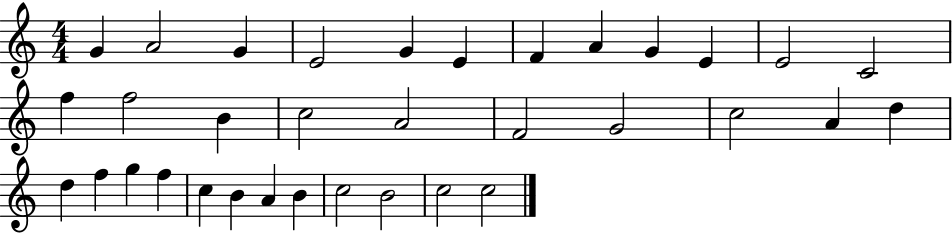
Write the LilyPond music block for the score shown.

{
  \clef treble
  \numericTimeSignature
  \time 4/4
  \key c \major
  g'4 a'2 g'4 | e'2 g'4 e'4 | f'4 a'4 g'4 e'4 | e'2 c'2 | \break f''4 f''2 b'4 | c''2 a'2 | f'2 g'2 | c''2 a'4 d''4 | \break d''4 f''4 g''4 f''4 | c''4 b'4 a'4 b'4 | c''2 b'2 | c''2 c''2 | \break \bar "|."
}